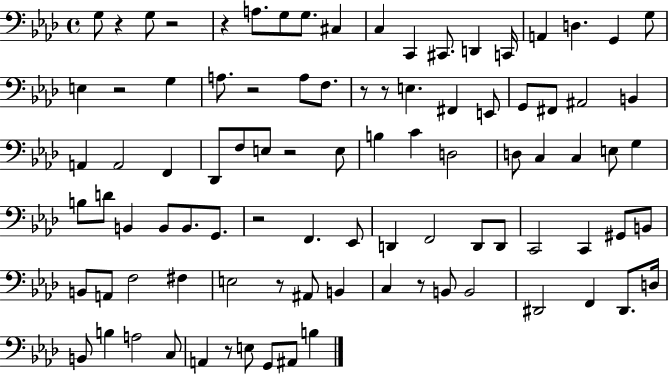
G3/e R/q G3/e R/h R/q A3/e. G3/e G3/e. C#3/q C3/q C2/q C#2/e. D2/q C2/s A2/q D3/q. G2/q G3/e E3/q R/h G3/q A3/e. R/h A3/e F3/e. R/e R/e E3/q. F#2/q E2/e G2/e F#2/e A#2/h B2/q A2/q A2/h F2/q Db2/e F3/e E3/e R/h E3/e B3/q C4/q D3/h D3/e C3/q C3/q E3/e G3/q B3/e D4/e B2/q B2/e B2/e. G2/e. R/h F2/q. Eb2/e D2/q F2/h D2/e D2/e C2/h C2/q G#2/e B2/e B2/e A2/e F3/h F#3/q E3/h R/e A#2/e B2/q C3/q R/e B2/e B2/h D#2/h F2/q D#2/e. D3/s B2/e B3/q A3/h C3/e A2/q R/e E3/e G2/e A#2/e B3/q